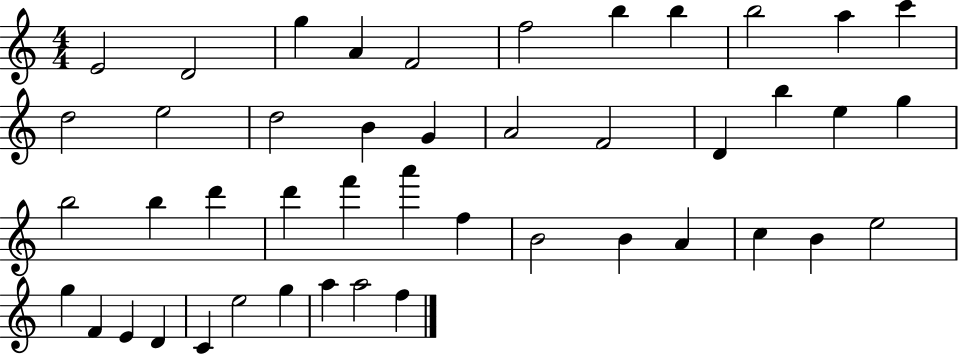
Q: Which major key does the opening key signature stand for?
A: C major